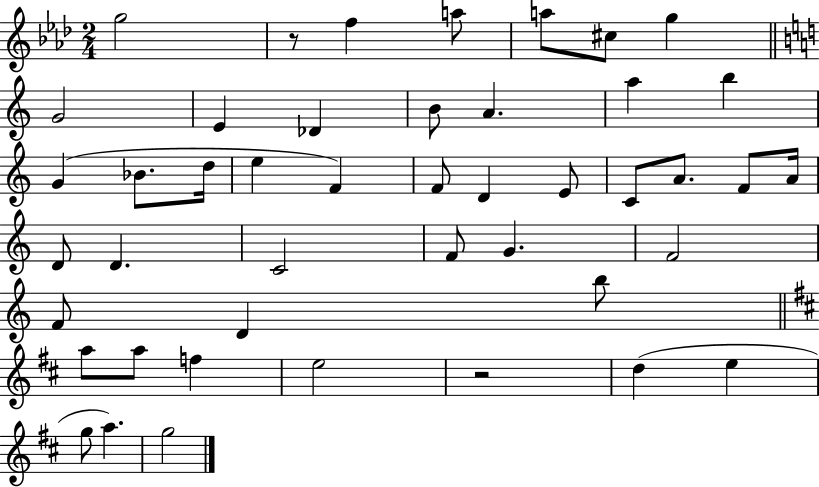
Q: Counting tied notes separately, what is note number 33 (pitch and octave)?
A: D4